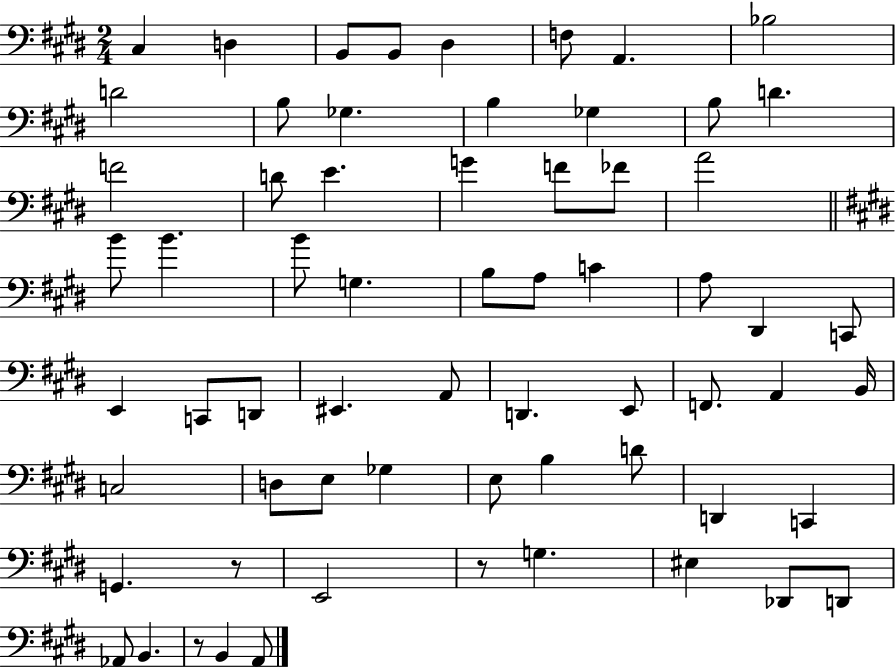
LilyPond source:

{
  \clef bass
  \numericTimeSignature
  \time 2/4
  \key e \major
  cis4 d4 | b,8 b,8 dis4 | f8 a,4. | bes2 | \break d'2 | b8 ges4. | b4 ges4 | b8 d'4. | \break f'2 | d'8 e'4. | g'4 f'8 fes'8 | a'2 | \break \bar "||" \break \key e \major b'8 b'4. | b'8 g4. | b8 a8 c'4 | a8 dis,4 c,8 | \break e,4 c,8 d,8 | eis,4. a,8 | d,4. e,8 | f,8. a,4 b,16 | \break c2 | d8 e8 ges4 | e8 b4 d'8 | d,4 c,4 | \break g,4. r8 | e,2 | r8 g4. | eis4 des,8 d,8 | \break aes,8 b,4. | r8 b,4 a,8 | \bar "|."
}